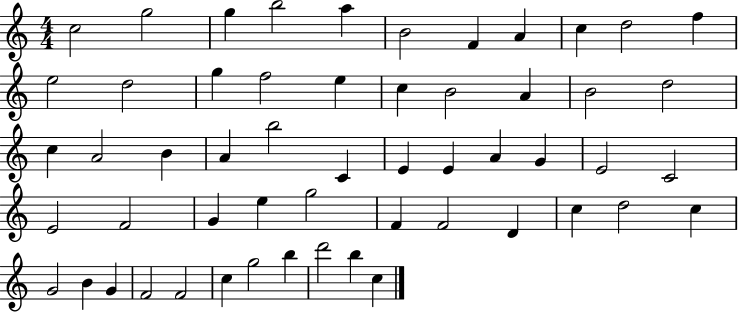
{
  \clef treble
  \numericTimeSignature
  \time 4/4
  \key c \major
  c''2 g''2 | g''4 b''2 a''4 | b'2 f'4 a'4 | c''4 d''2 f''4 | \break e''2 d''2 | g''4 f''2 e''4 | c''4 b'2 a'4 | b'2 d''2 | \break c''4 a'2 b'4 | a'4 b''2 c'4 | e'4 e'4 a'4 g'4 | e'2 c'2 | \break e'2 f'2 | g'4 e''4 g''2 | f'4 f'2 d'4 | c''4 d''2 c''4 | \break g'2 b'4 g'4 | f'2 f'2 | c''4 g''2 b''4 | d'''2 b''4 c''4 | \break \bar "|."
}